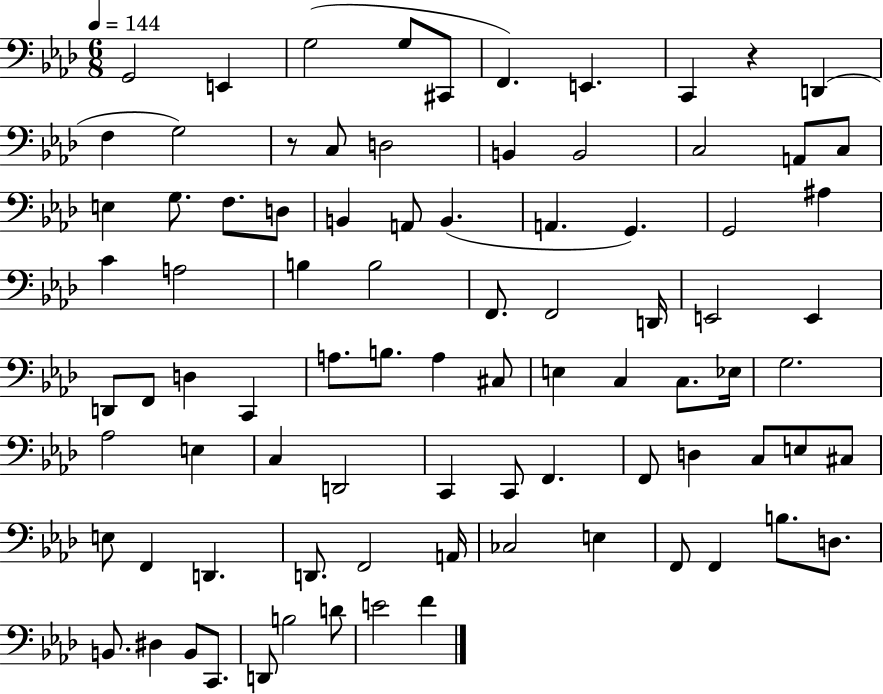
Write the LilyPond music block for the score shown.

{
  \clef bass
  \numericTimeSignature
  \time 6/8
  \key aes \major
  \tempo 4 = 144
  g,2 e,4 | g2( g8 cis,8 | f,4.) e,4. | c,4 r4 d,4( | \break f4 g2) | r8 c8 d2 | b,4 b,2 | c2 a,8 c8 | \break e4 g8. f8. d8 | b,4 a,8 b,4.( | a,4. g,4.) | g,2 ais4 | \break c'4 a2 | b4 b2 | f,8. f,2 d,16 | e,2 e,4 | \break d,8 f,8 d4 c,4 | a8. b8. a4 cis8 | e4 c4 c8. ees16 | g2. | \break aes2 e4 | c4 d,2 | c,4 c,8 f,4. | f,8 d4 c8 e8 cis8 | \break e8 f,4 d,4. | d,8. f,2 a,16 | ces2 e4 | f,8 f,4 b8. d8. | \break b,8. dis4 b,8 c,8. | d,8 b2 d'8 | e'2 f'4 | \bar "|."
}